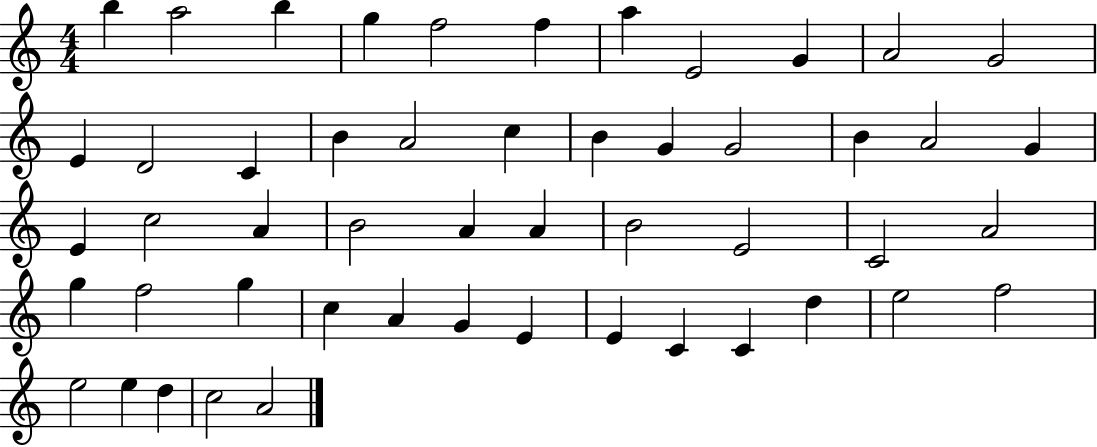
{
  \clef treble
  \numericTimeSignature
  \time 4/4
  \key c \major
  b''4 a''2 b''4 | g''4 f''2 f''4 | a''4 e'2 g'4 | a'2 g'2 | \break e'4 d'2 c'4 | b'4 a'2 c''4 | b'4 g'4 g'2 | b'4 a'2 g'4 | \break e'4 c''2 a'4 | b'2 a'4 a'4 | b'2 e'2 | c'2 a'2 | \break g''4 f''2 g''4 | c''4 a'4 g'4 e'4 | e'4 c'4 c'4 d''4 | e''2 f''2 | \break e''2 e''4 d''4 | c''2 a'2 | \bar "|."
}